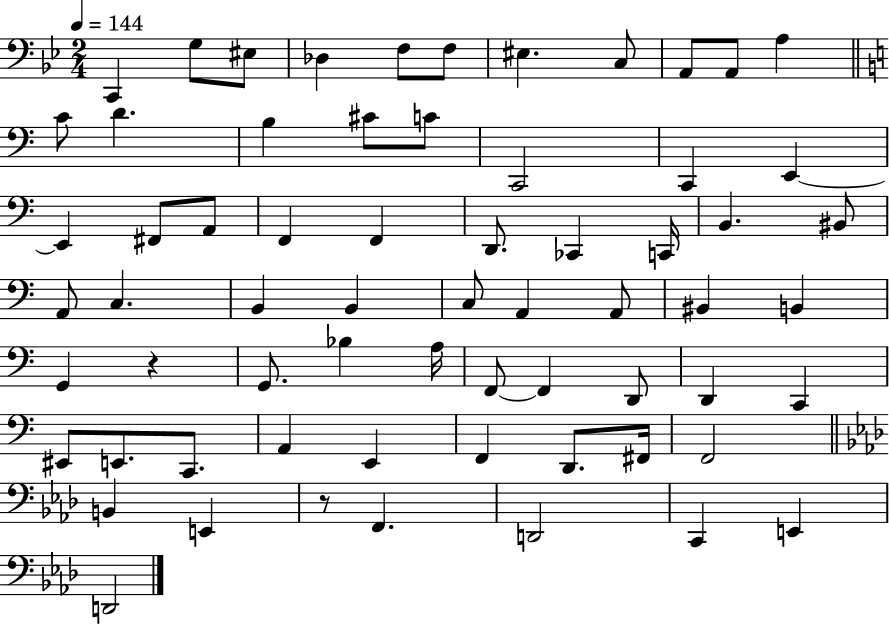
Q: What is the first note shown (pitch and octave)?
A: C2